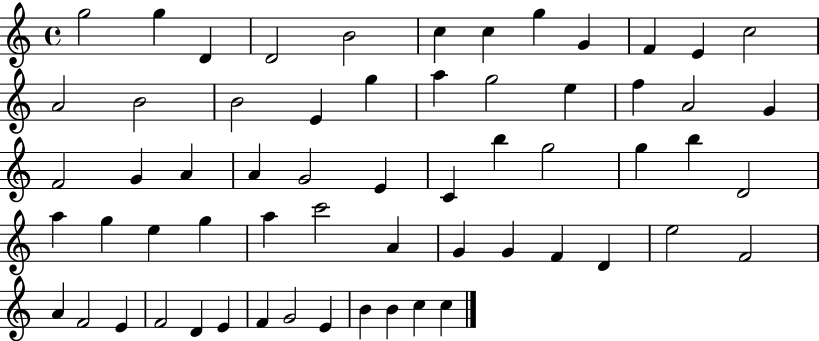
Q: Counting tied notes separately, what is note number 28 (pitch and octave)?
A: G4